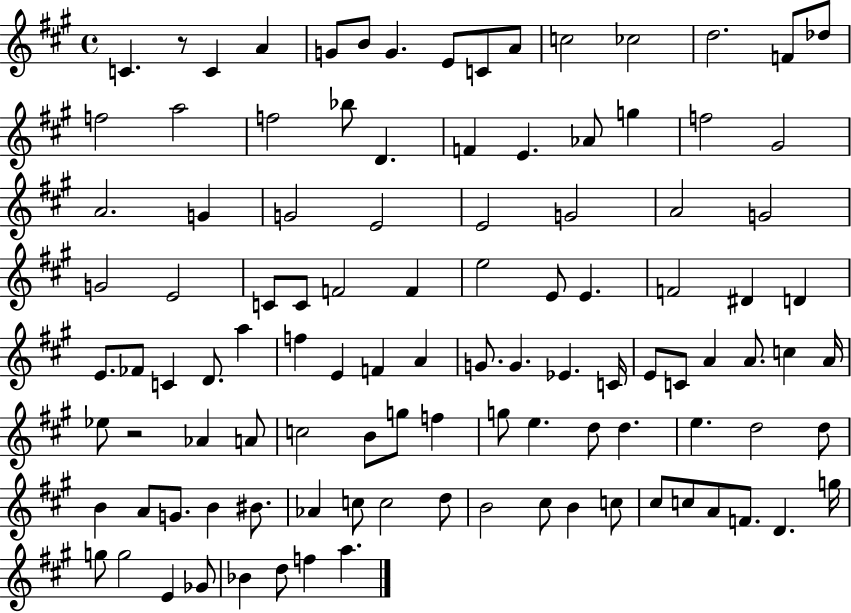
X:1
T:
M:C
L:1/8
K:A
=C3 z =C2 A2 | =G B =G3 E =C A | =c4 _c4 | d6 =F _d |
=f4 a4 | =f4 _b D3 | =F2 E3 _A =g2 | =f4 G4 |
A6 =G2 | =G4 E4 | E4 =G4 | A4 =G4 |
=G4 E4 | =C =C =F4 =F2 | e4 E E3 | =F4 ^D2 =D2 |
E3/2 _F =C2 D3/2 a2 | =f2 E2 =F2 A2 | =G3/2 =G3 _E3 =C/2 | E =C A2 A3/2 =c2 A/2 |
_e z4 _A2 =A | =c4 B =g =f2 | =g e3 d d3 | e3 d4 d |
B2 A =G3/2 B2 ^B3/2 | _A2 =c =c4 d | B4 c B2 =c | c =c A =F3/2 D3 =g/2 |
=g =g4 E2 _G | _B2 d =f2 a3 |]